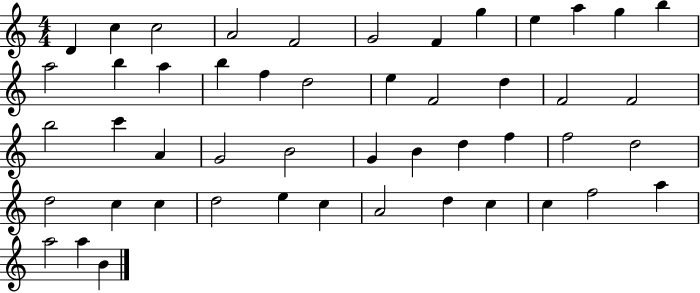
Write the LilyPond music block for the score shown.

{
  \clef treble
  \numericTimeSignature
  \time 4/4
  \key c \major
  d'4 c''4 c''2 | a'2 f'2 | g'2 f'4 g''4 | e''4 a''4 g''4 b''4 | \break a''2 b''4 a''4 | b''4 f''4 d''2 | e''4 f'2 d''4 | f'2 f'2 | \break b''2 c'''4 a'4 | g'2 b'2 | g'4 b'4 d''4 f''4 | f''2 d''2 | \break d''2 c''4 c''4 | d''2 e''4 c''4 | a'2 d''4 c''4 | c''4 f''2 a''4 | \break a''2 a''4 b'4 | \bar "|."
}